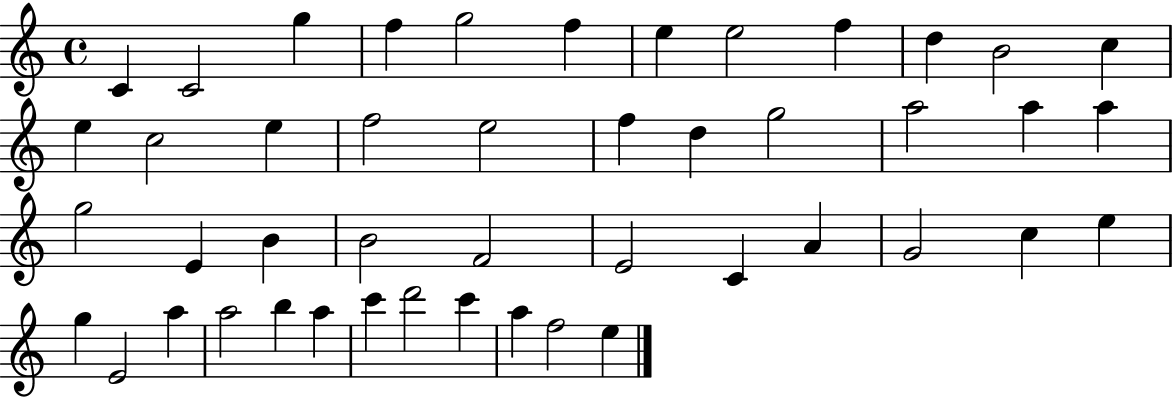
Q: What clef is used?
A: treble